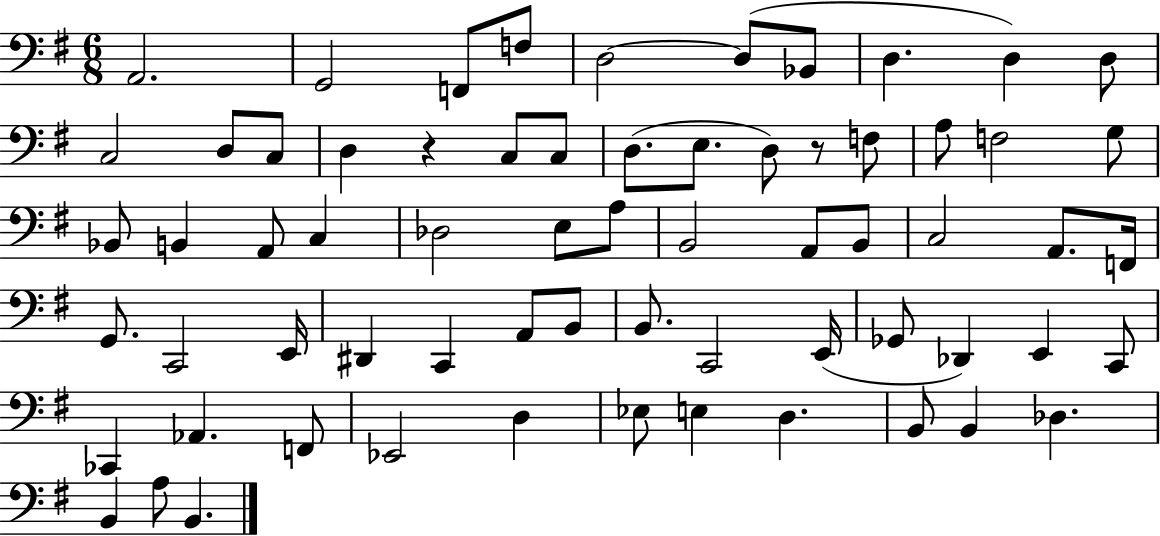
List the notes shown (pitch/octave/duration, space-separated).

A2/h. G2/h F2/e F3/e D3/h D3/e Bb2/e D3/q. D3/q D3/e C3/h D3/e C3/e D3/q R/q C3/e C3/e D3/e. E3/e. D3/e R/e F3/e A3/e F3/h G3/e Bb2/e B2/q A2/e C3/q Db3/h E3/e A3/e B2/h A2/e B2/e C3/h A2/e. F2/s G2/e. C2/h E2/s D#2/q C2/q A2/e B2/e B2/e. C2/h E2/s Gb2/e Db2/q E2/q C2/e Cb2/q Ab2/q. F2/e Eb2/h D3/q Eb3/e E3/q D3/q. B2/e B2/q Db3/q. B2/q A3/e B2/q.